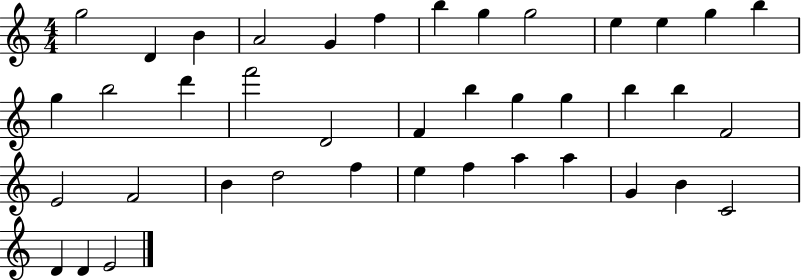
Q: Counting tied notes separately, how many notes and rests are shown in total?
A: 40